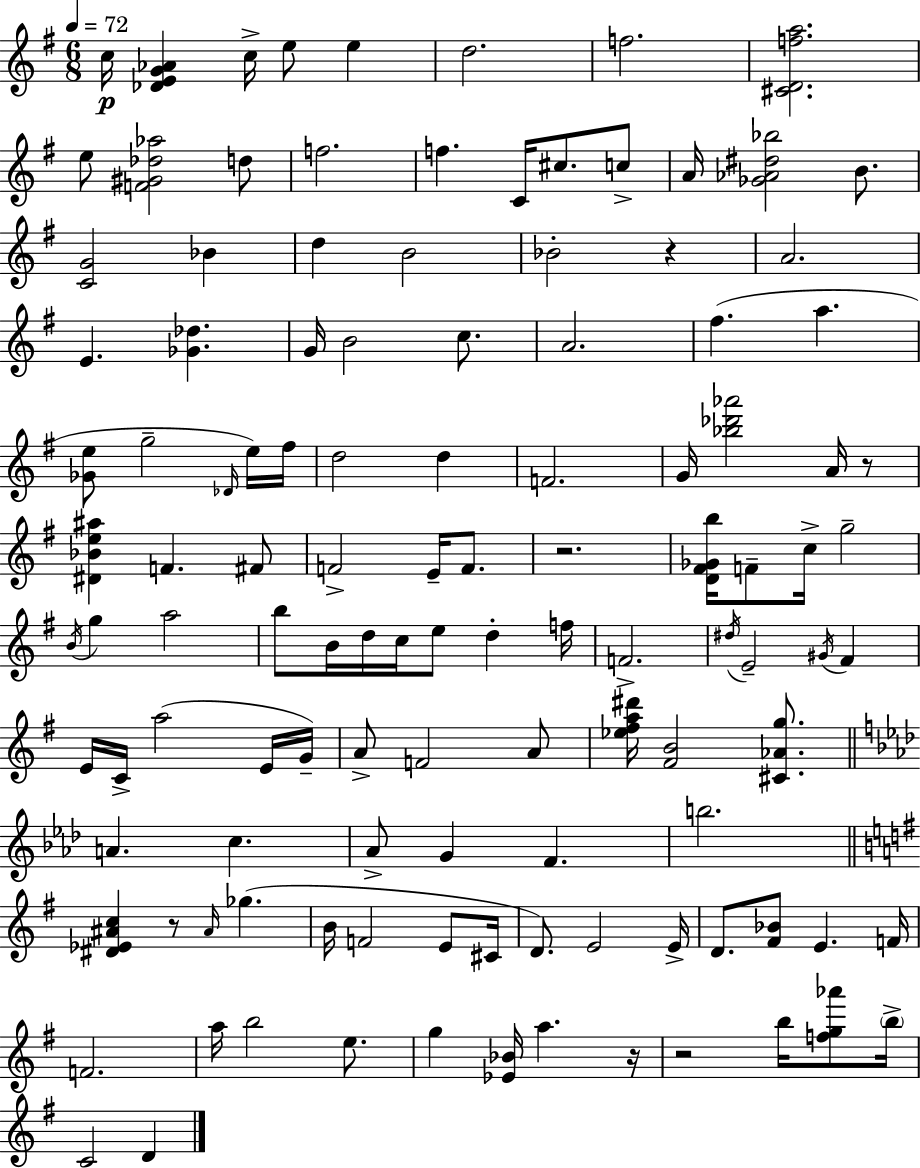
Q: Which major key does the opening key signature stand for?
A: G major